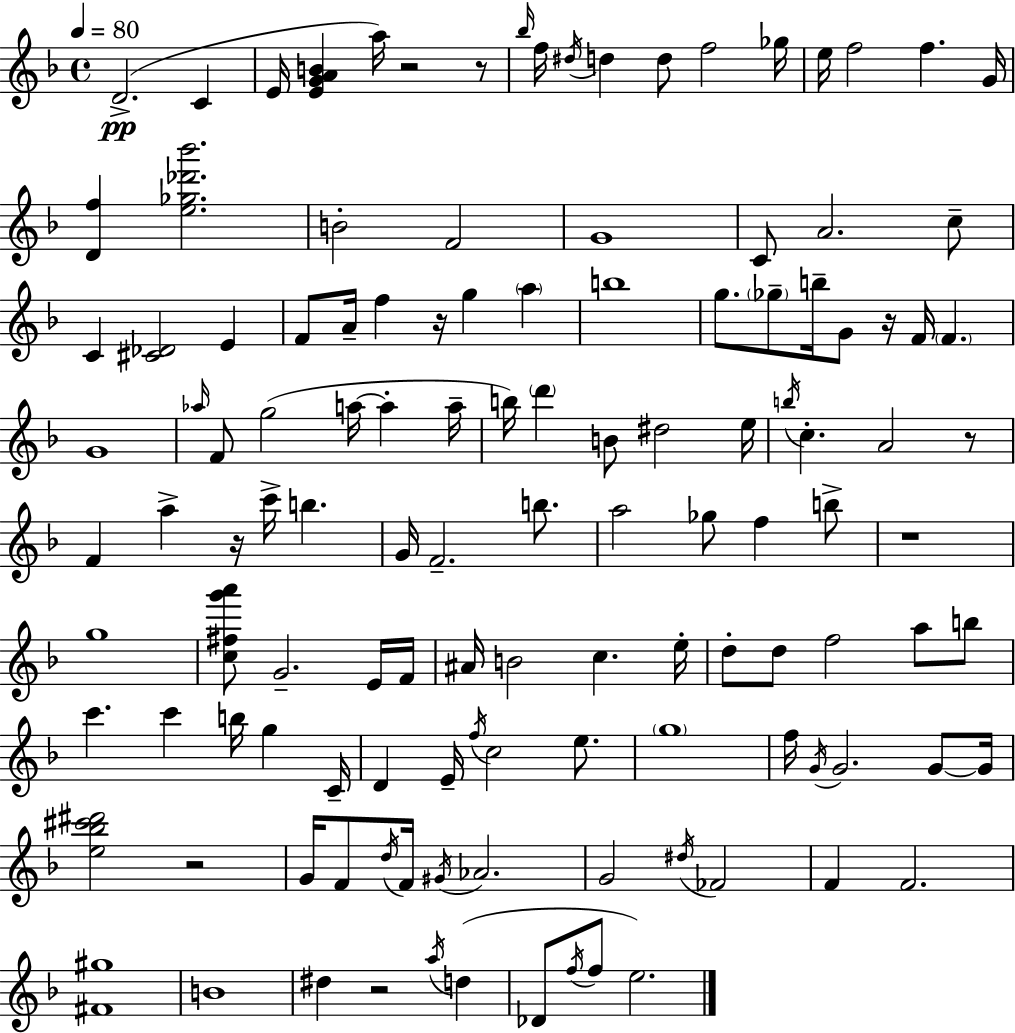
{
  \clef treble
  \time 4/4
  \defaultTimeSignature
  \key d \minor
  \tempo 4 = 80
  d'2.->(\pp c'4 | e'16 <e' g' a' b'>4 a''16) r2 r8 | \grace { bes''16 } f''16 \acciaccatura { dis''16 } d''4 d''8 f''2 ges''16 | e''16 f''2 f''4. g'16 | \break <d' f''>4 <e'' ges'' des''' bes'''>2. | b'2-. f'2 | g'1 | c'8 a'2. c''8-- | \break c'4 <cis' des'>2 e'4 | f'8 a'16-- f''4 r16 g''4 \parenthesize a''4 | b''1 | g''8. \parenthesize ges''8-- b''16-- g'8 r16 f'16 \parenthesize f'4. | \break g'1 | \grace { aes''16 } f'8 g''2( a''16~ a''4-. a''16-- | b''16) \parenthesize d'''4 b'8 dis''2 e''16 | \acciaccatura { b''16 } c''4.-. a'2 r8 | \break f'4 a''4-> r16 c'''16-> b''4. | g'16 f'2.-- b''8. | a''2 ges''8 f''4 b''8-> | r1 | \break g''1 | <c'' fis'' g''' a'''>8 g'2.-- e'16 f'16 | ais'16 b'2 c''4. e''16-. | d''8-. d''8 f''2 a''8 b''8 | \break c'''4. c'''4 b''16 g''4 c'16-- | d'4 e'16-- \acciaccatura { f''16 } c''2 e''8. | \parenthesize g''1 | f''16 \acciaccatura { g'16 } g'2. g'8~ g'16 | \break <e'' bes'' cis''' dis'''>2 r2 | g'16 f'8 \acciaccatura { d''16 } f'16 \acciaccatura { gis'16 } aes'2. | g'2 \acciaccatura { dis''16 } fes'2 | f'4 f'2. | \break <fis' gis''>1 | b'1 | dis''4 r2 \acciaccatura { a''16 }( d''4 | des'8 \acciaccatura { f''16 } f''8 e''2.) | \break \bar "|."
}